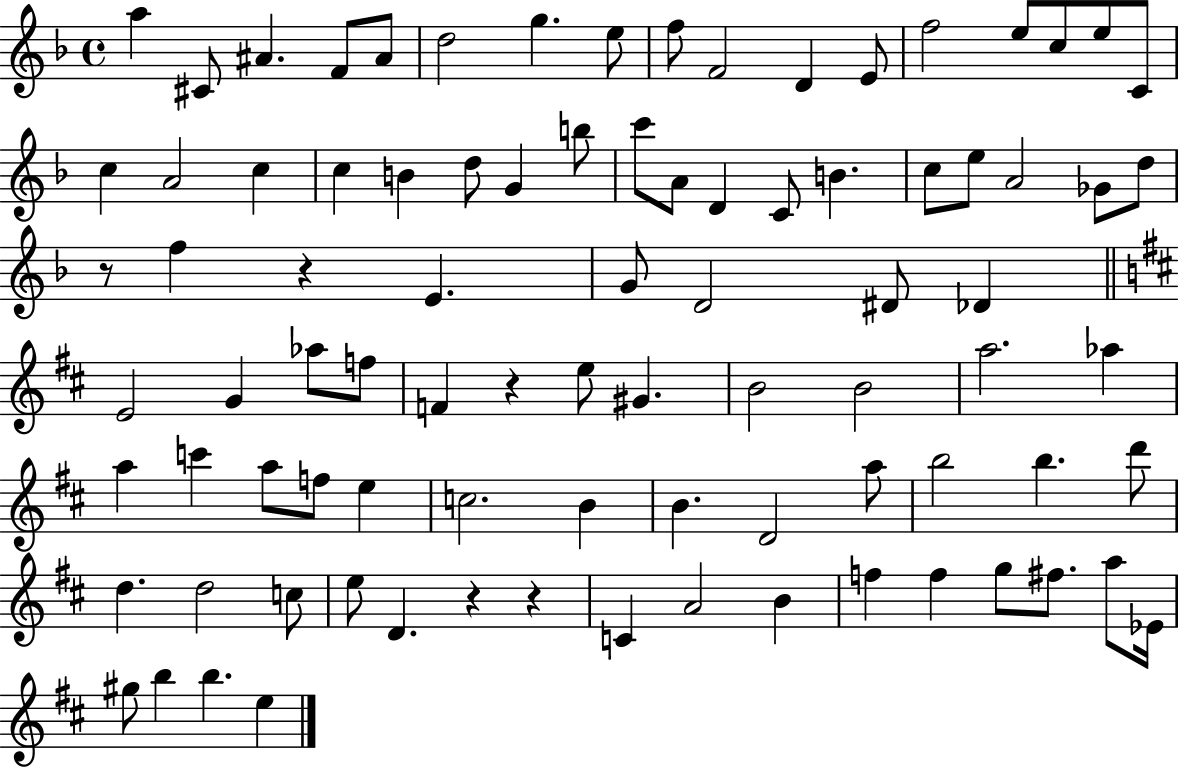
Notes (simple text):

A5/q C#4/e A#4/q. F4/e A#4/e D5/h G5/q. E5/e F5/e F4/h D4/q E4/e F5/h E5/e C5/e E5/e C4/e C5/q A4/h C5/q C5/q B4/q D5/e G4/q B5/e C6/e A4/e D4/q C4/e B4/q. C5/e E5/e A4/h Gb4/e D5/e R/e F5/q R/q E4/q. G4/e D4/h D#4/e Db4/q E4/h G4/q Ab5/e F5/e F4/q R/q E5/e G#4/q. B4/h B4/h A5/h. Ab5/q A5/q C6/q A5/e F5/e E5/q C5/h. B4/q B4/q. D4/h A5/e B5/h B5/q. D6/e D5/q. D5/h C5/e E5/e D4/q. R/q R/q C4/q A4/h B4/q F5/q F5/q G5/e F#5/e. A5/e Eb4/s G#5/e B5/q B5/q. E5/q